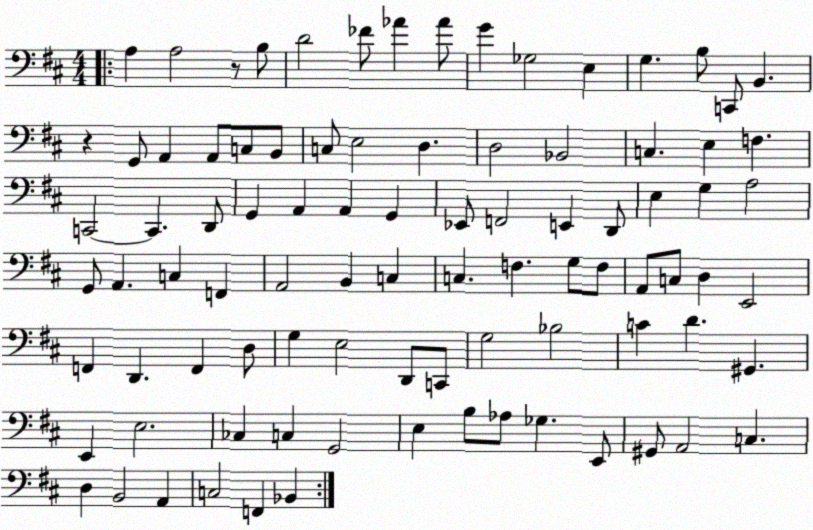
X:1
T:
M:4/4
L:1/8
K:D clef=bass
|: A,2 A,4 z B, | D4 _F _A2 _A | G2 _G,4 E,2 | G,3 B, =C,, B,,3 |
z2 G,, A,,2 A,, =C, B,, | =C, E,4 D,3 | D,4 _B,,4 | =C,3 E,2 =F,3 |
=C,,4- =C,,3 D,, | G,,2 A,,2 A,,2 G,,2 | _E,, =F,,4 =E,,2 D,, | E,2 G,2 A,4 |
G,, A,,3 =C,2 =F,,2 | A,,4 B,,2 =C,2 | =C,3 =F,3 G, =F, | A,, =C, D,2 E,,4 |
=F,,2 D,,3 =F,,2 D, | G,2 E,4 D,, =C,, | G,4 _B,4 | =C2 D3 ^G,,3 |
E,,2 E,6 | _C,2 =C,2 G,,4 | E,2 B, _A, _G,3 E,, | ^G,, A,,4 =C,3 |
D,2 B,,4 A,,2 | =C,4 =F,,2 _B,,2 :|